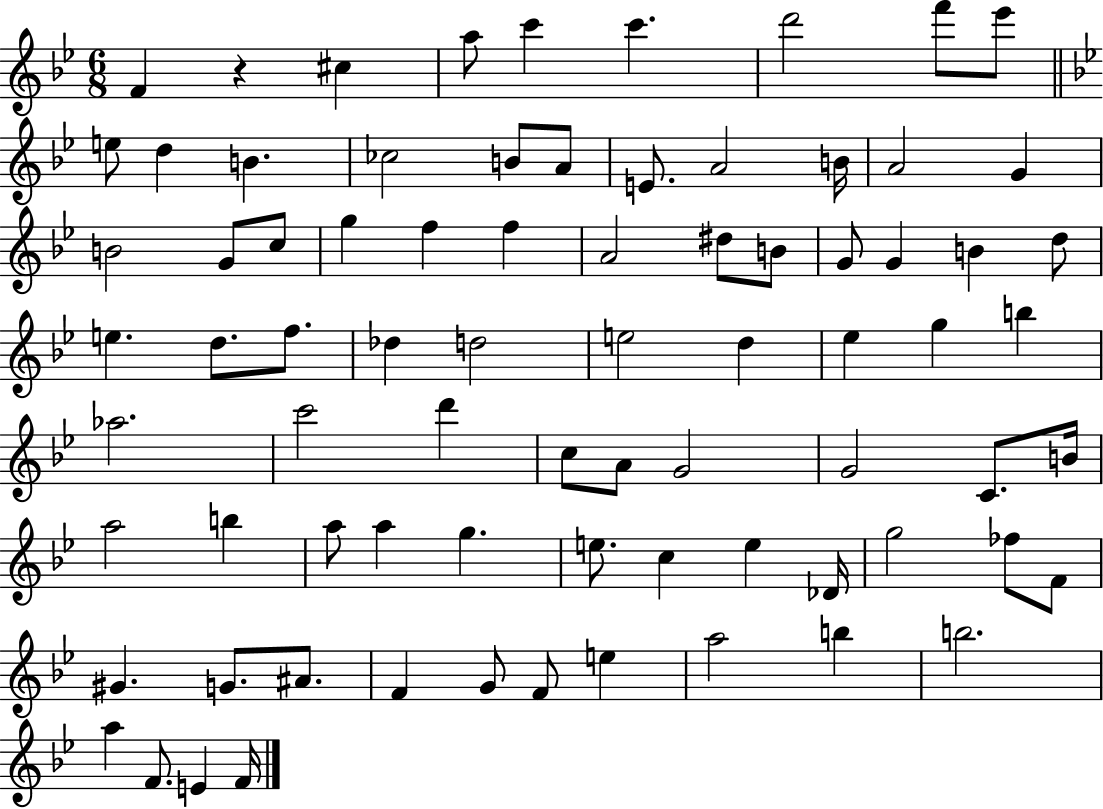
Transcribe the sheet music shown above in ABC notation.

X:1
T:
M:6/8
L:1/8
K:Bb
F2 z2 ^c2 | a c'2 c'3 | d'4 f' e' ||
K:Gm
=e d2 =B3 | _c4 =B A | =E3/2 A4 =B/2 | A4 G2 |
=B4 G c | g2 f2 f2 | A4 ^d =B | G G2 =B2 d |
=e3 d3/2 f3/2 | _d2 =d4 | =e4 d2 | e2 g2 =b2 |
_a6 | c'4 d'2 | c A G4 | G4 C3/2 =B/2 |
a4 =b2 | a a2 g3 | =e3/2 c2 =e2 _D/2 | g4 _f =F |
^G3 =G3/2 ^A3/2 | F2 G F =e2 | a4 =b2 | =b6 |
a2 F3/2 =E2 F/2 |]